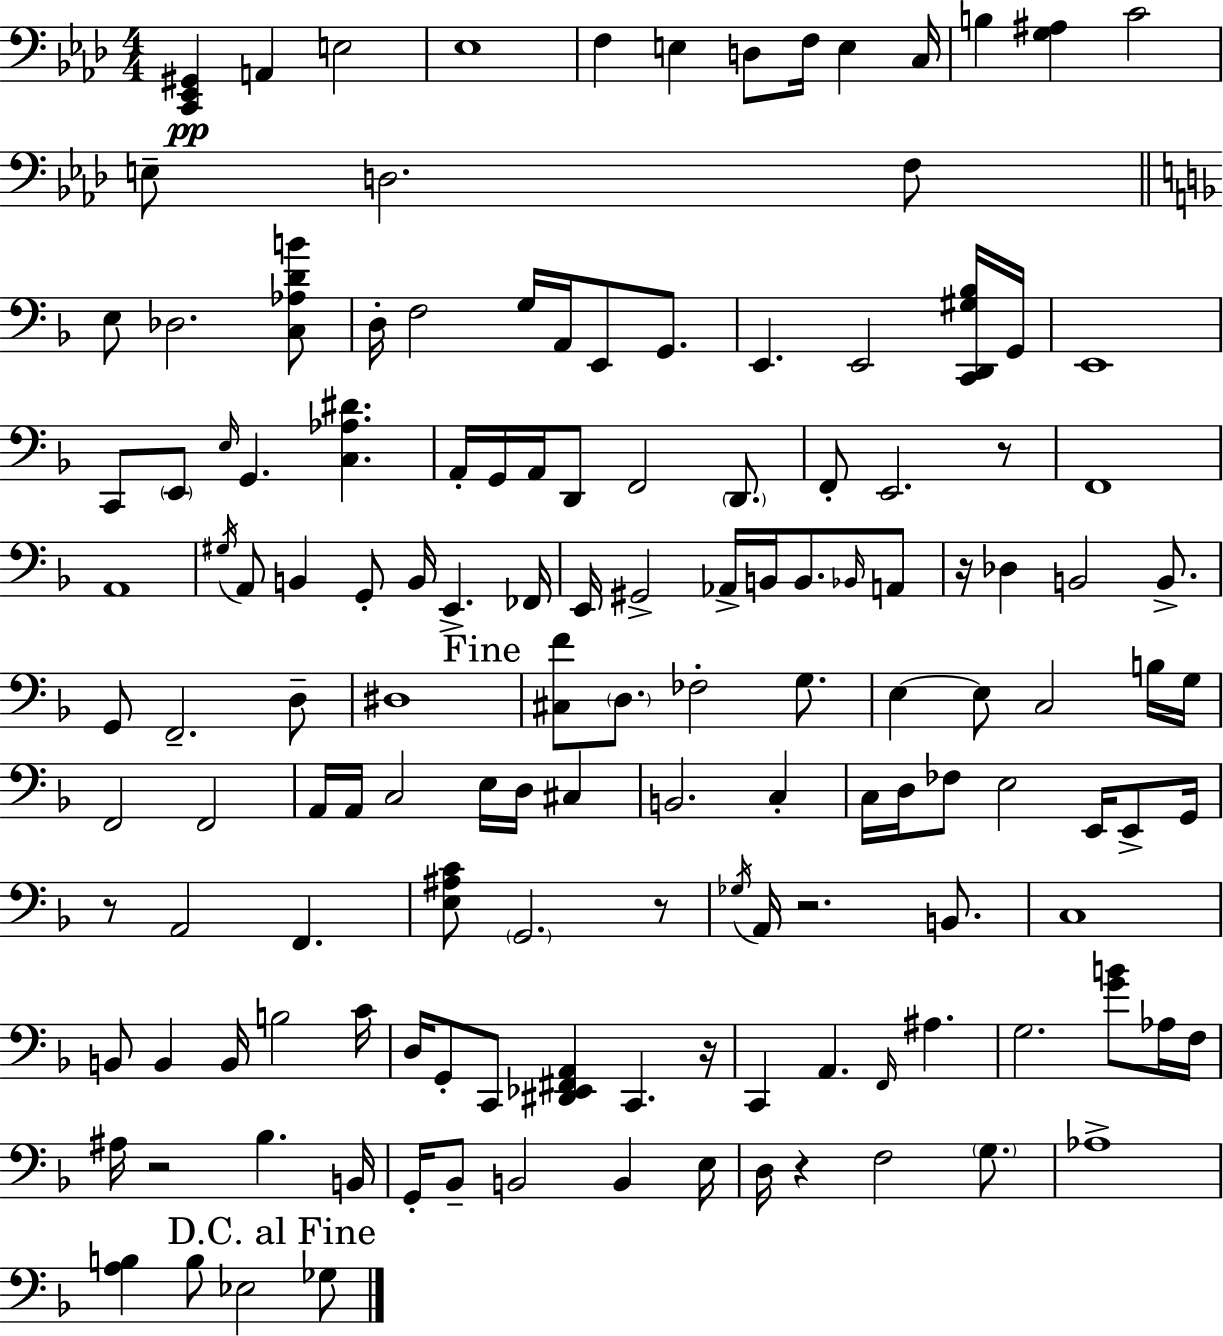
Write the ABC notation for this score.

X:1
T:
M:4/4
L:1/8
K:Fm clef=bass
!pp![C,,E,,^G,,]2 =A,,2 =E,4 | E,8 | F,2 =E,2 =D, F,/2 =E,2 C,/2 | =B,2 [G,^A,]2 C4 |
!tenuto!=E, =D,6 F, ||
K:F clef=bass
E, _D,6 [C,_A,=D=B] | .D,/2 F,4 G,/2 A,,/2 E,, G,,3/2 | E,,3 E,,4 [C,,D,,^G,B,]/2 =G,,/2 | E,,8 |
C,, E,, {E,/2} G,,3 [C,_A,^D]3 | .A,,/2 G,,/2 A,,/2 D,, F,,4 D,,3/2 | .F,, E,,6 z | F,,8 |
A,,8 | {/^G,/2} A,, =B,,2 .=G,, =B,,/2 !accent!E,,3 _F,,/2 | E,,/2 !accent!^G,,4 !accent!_A,,/2 =B,,/2 =B,,3/2 {_B,,/2} =A,, | z/2 _D,2 =B,,4 !accent!=B,,3/2 |
G,, !tenuto!F,,6 !tenuto!D, | ^D,8 "^Fine"| [^C,F] D,3/2 ._F,4 G,3/2 | E,2- E, C,4 =B,/2 G,/2 |
F,,4 F,,4 | A,,/2 A,,/2 C,4 E,/2 D,/2 ^C,2 | =B,,6 .C,2 | C,/2 D,/2 _F, E,4 E,,/2 !accent!E,, G,,/2 |
z A,,4 F,,3 | [E,^A,C] G,,6 z | {/_G,/2} A,,/2 z6 =B,,3/2 | C,8 |
=B,, =B,,2 =B,,/2 =B,4 C/2 | D,/2 .G,, C,, [^D,,_E,,^F,,A,,]2 C,,3 z/2 | C,,2 A,,3 {F,,/2} ^A,3 | G,6 [G=B] _A,/2 F,/2 |
^A,/2 z4 B,3 =B,,/2 | .G,,/2 !tenuto!B,, =B,,4 =B,,2 E,/2 | D,/2 z2 F,4 G,3/2 | !accent!_A,8 |
[A,=B,]2 =B, _E,4 _G, "^D.C. al Fine"|]